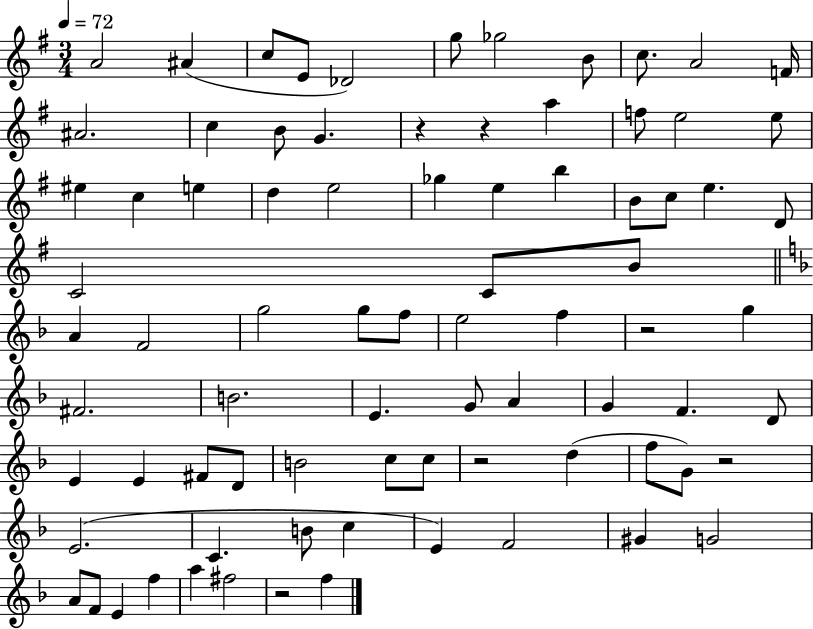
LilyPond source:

{
  \clef treble
  \numericTimeSignature
  \time 3/4
  \key g \major
  \tempo 4 = 72
  a'2 ais'4( | c''8 e'8 des'2) | g''8 ges''2 b'8 | c''8. a'2 f'16 | \break ais'2. | c''4 b'8 g'4. | r4 r4 a''4 | f''8 e''2 e''8 | \break eis''4 c''4 e''4 | d''4 e''2 | ges''4 e''4 b''4 | b'8 c''8 e''4. d'8 | \break c'2 c'8 b'8 | \bar "||" \break \key d \minor a'4 f'2 | g''2 g''8 f''8 | e''2 f''4 | r2 g''4 | \break fis'2. | b'2. | e'4. g'8 a'4 | g'4 f'4. d'8 | \break e'4 e'4 fis'8 d'8 | b'2 c''8 c''8 | r2 d''4( | f''8 g'8) r2 | \break e'2.( | c'4. b'8 c''4 | e'4) f'2 | gis'4 g'2 | \break a'8 f'8 e'4 f''4 | a''4 fis''2 | r2 f''4 | \bar "|."
}